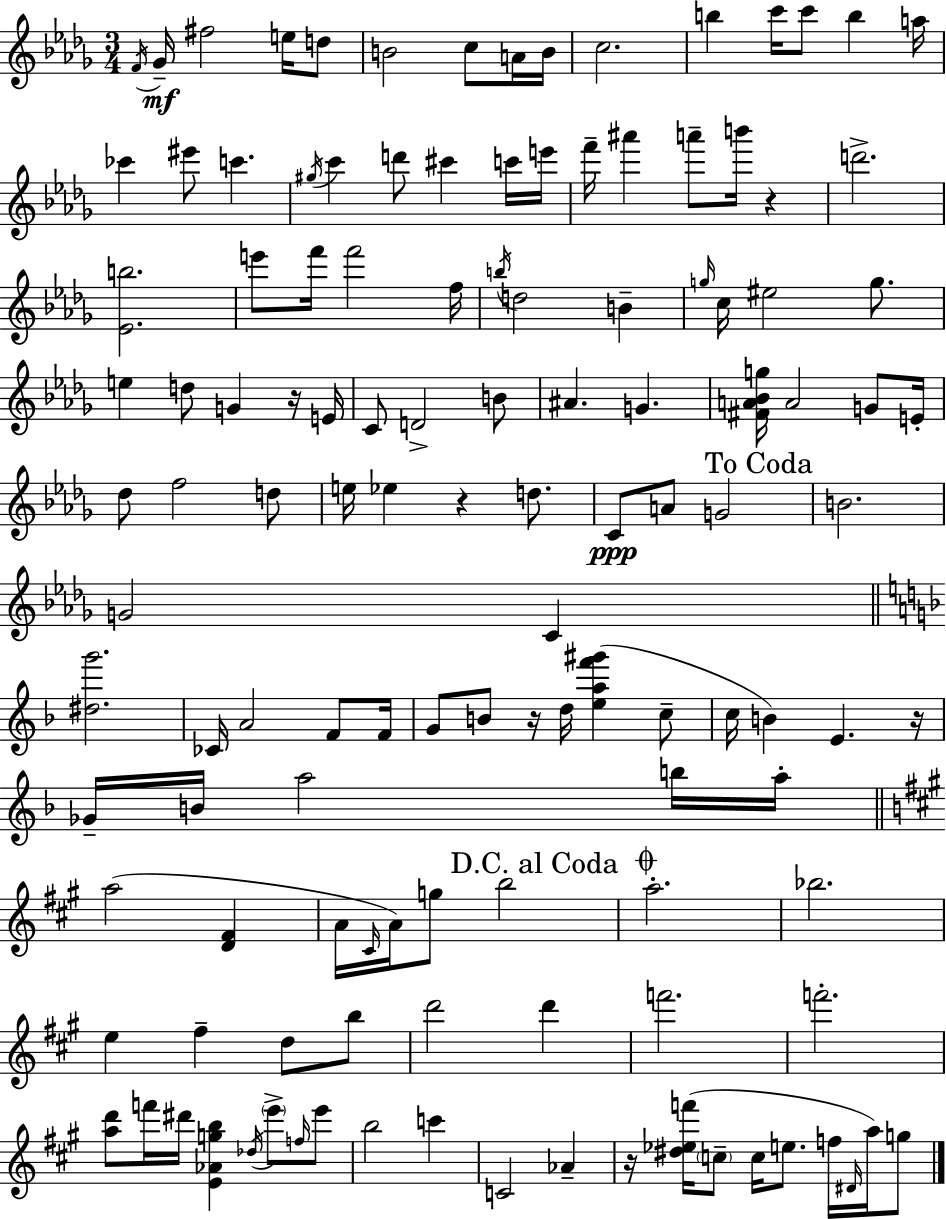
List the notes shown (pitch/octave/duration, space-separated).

{F4/s} Gb4/s F#5/h E5/s D5/e B4/h C5/e A4/s B4/s C5/h. B5/q C6/s C6/e B5/q A5/s Cb6/q E#6/e C6/q. {G#5/s} C6/q D6/e C#6/q C6/s E6/s F6/s A#6/q A6/e B6/s R/q D6/h. [Eb4,B5]/h. E6/e F6/s F6/h F5/s {B5/s} D5/h B4/q {G5/s} C5/s E#5/h G5/e. E5/q D5/e G4/q R/s E4/s C4/e D4/h B4/e A#4/q. G4/q. [F#4,A4,Bb4,G5]/s A4/h G4/e E4/s Db5/e F5/h D5/e E5/s Eb5/q R/q D5/e. C4/e A4/e G4/h B4/h. G4/h C4/q [D#5,G6]/h. Cb4/s A4/h F4/e F4/s G4/e B4/e R/s D5/s [E5,A5,F6,G#6]/q C5/e C5/s B4/q E4/q. R/s Gb4/s B4/s A5/h B5/s A5/s A5/h [D4,F#4]/q A4/s {C#4/s} A4/s G5/e B5/h A5/h. Bb5/h. E5/q F#5/q D5/e B5/e D6/h D6/q F6/h. F6/h. [A5,D6]/e F6/s D#6/s [E4,Ab4,G5,B5]/q {Db5/s} E6/e {F5/s} E6/e B5/h C6/q C4/h Ab4/q R/s [D#5,Eb5,F6]/s C5/e C5/s E5/e. F5/s {D#4/s} A5/s G5/e